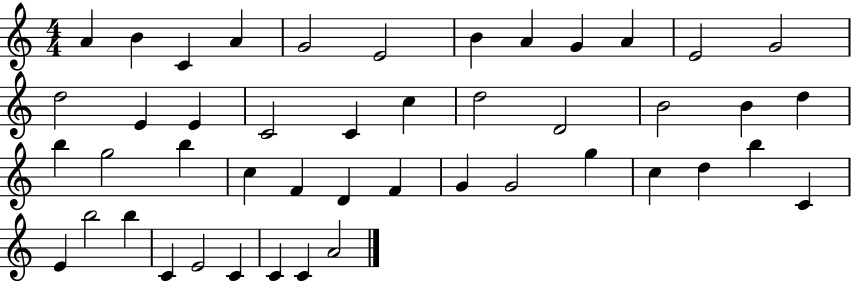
A4/q B4/q C4/q A4/q G4/h E4/h B4/q A4/q G4/q A4/q E4/h G4/h D5/h E4/q E4/q C4/h C4/q C5/q D5/h D4/h B4/h B4/q D5/q B5/q G5/h B5/q C5/q F4/q D4/q F4/q G4/q G4/h G5/q C5/q D5/q B5/q C4/q E4/q B5/h B5/q C4/q E4/h C4/q C4/q C4/q A4/h